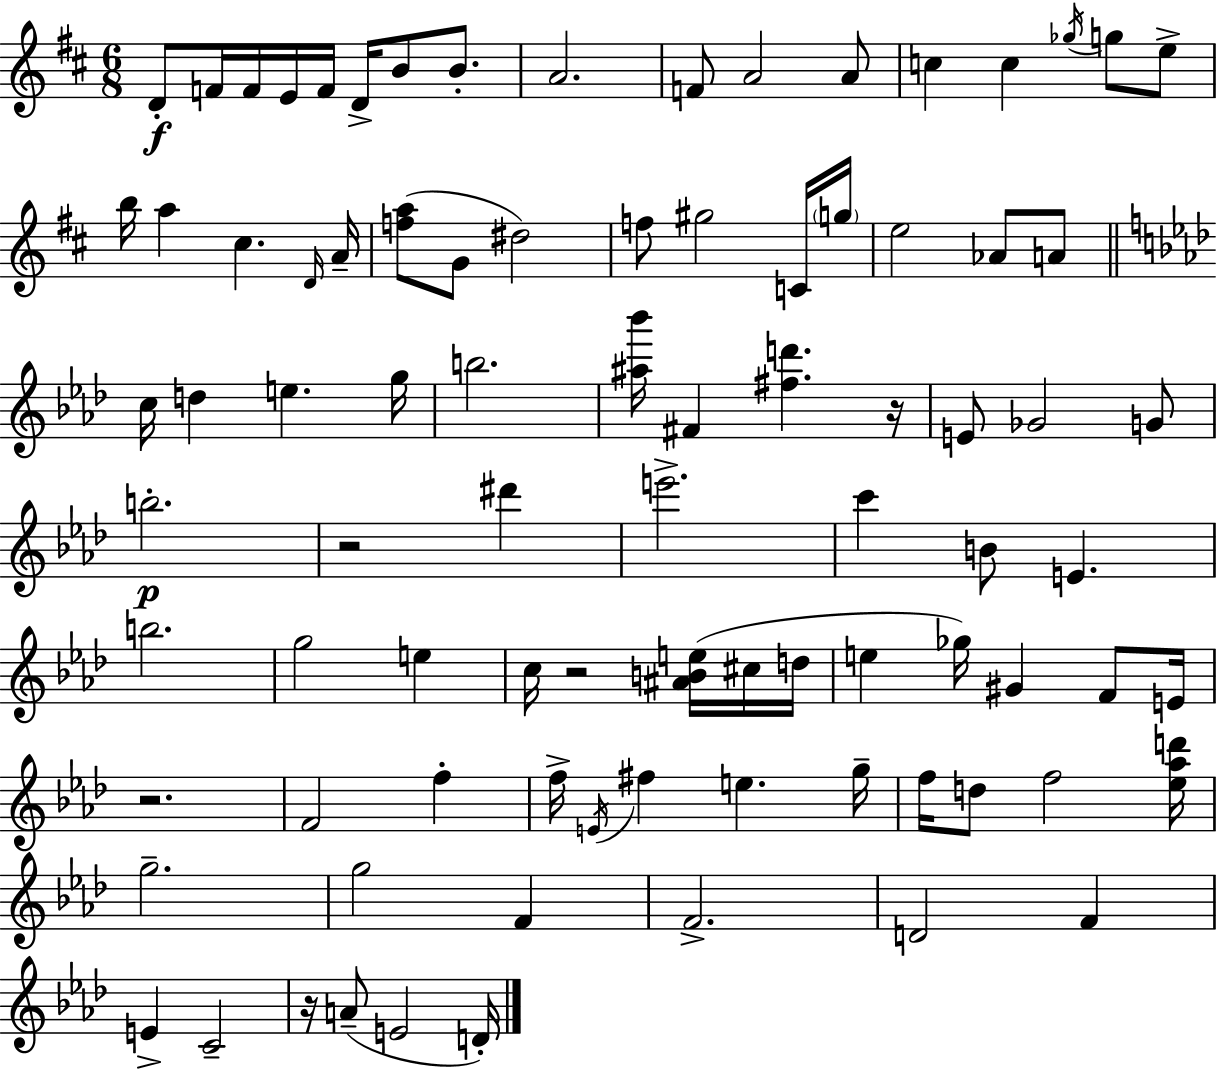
D4/e F4/s F4/s E4/s F4/s D4/s B4/e B4/e. A4/h. F4/e A4/h A4/e C5/q C5/q {Gb5/s} G5/e E5/e B5/s A5/q C#5/q. {D4/s} A4/s [F5,A5]/e G4/e D#5/h F5/e G#5/h C4/s G5/s E5/h Ab4/e A4/e C5/s D5/q E5/q. G5/s B5/h. [A#5,Bb6]/s F#4/q [F#5,D6]/q. R/s E4/e Gb4/h G4/e B5/h. R/h D#6/q E6/h. C6/q B4/e E4/q. B5/h. G5/h E5/q C5/s R/h [A#4,B4,E5]/s C#5/s D5/s E5/q Gb5/s G#4/q F4/e E4/s R/h. F4/h F5/q F5/s {E4/s} F#5/q E5/q. G5/s F5/s D5/e F5/h [Eb5,Ab5,D6]/s G5/h. G5/h F4/q F4/h. D4/h F4/q E4/q C4/h R/s A4/e E4/h D4/s